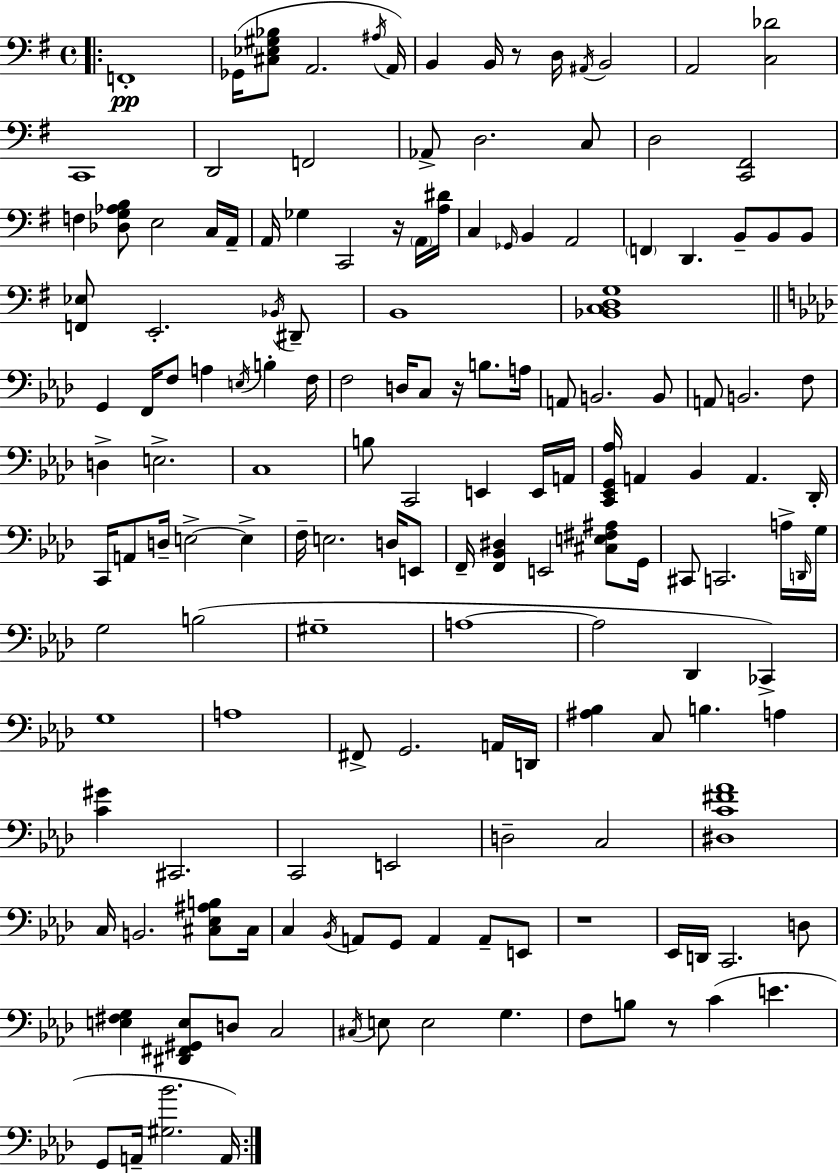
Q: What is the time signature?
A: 4/4